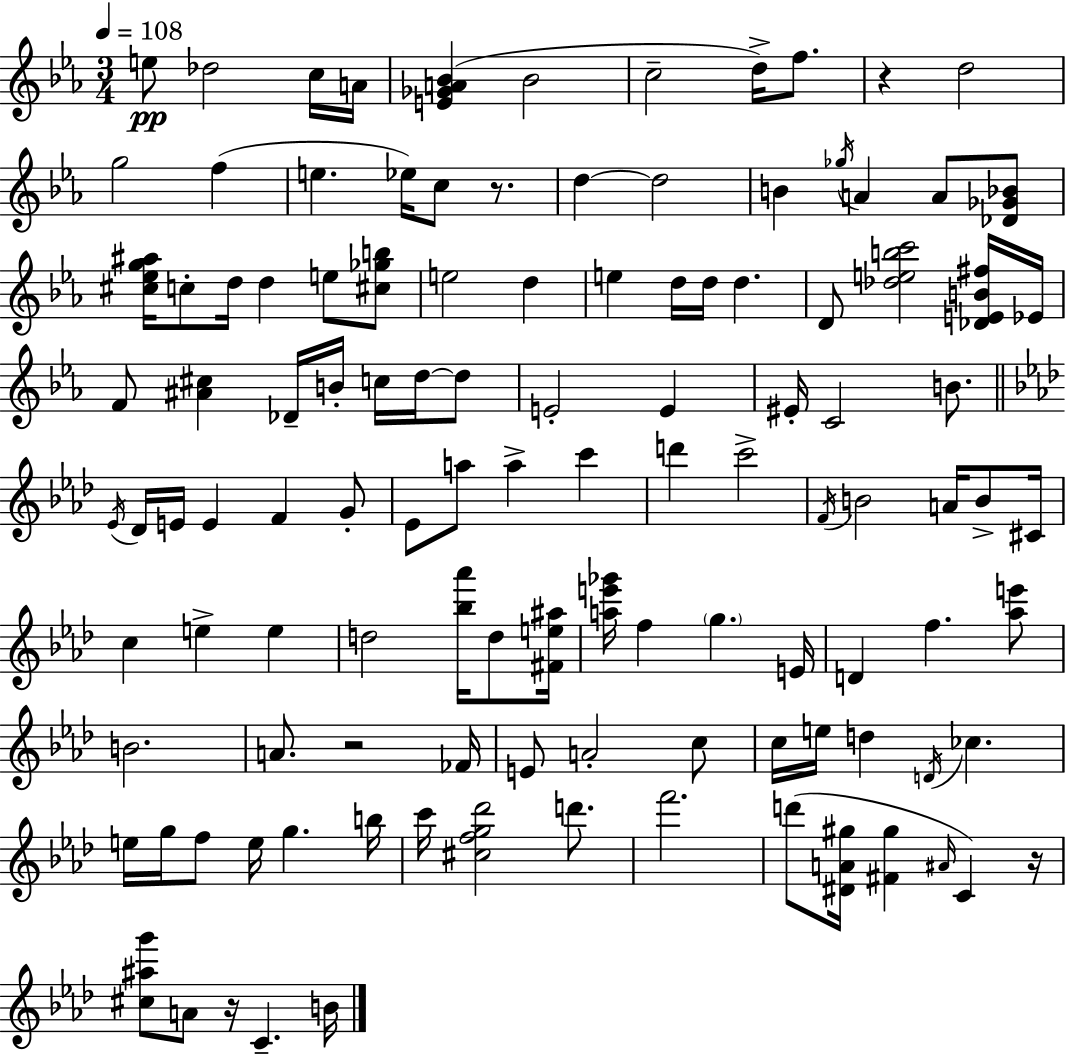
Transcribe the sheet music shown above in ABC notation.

X:1
T:
M:3/4
L:1/8
Q:1/4=108
K:Cm
!pp!=e _d4 c/2 =A/2 | ([=E_G=AB]2 B4 | !tenuto!c4 !accent!d/2) f3/2 | z2 d4 |
g4 (f2 | =e3 _e/2) c z3/2 | d2- d4 | =B2 {/_g/2} =A2 =A [_D_G_B] |
[^ceg^a]/2 .=c d/2 d2 =e [^c_g=b] | =e4 d2 | =e2 d/2 d/2 d3 | D [_d=e=bc']4 [_D=E=B^f]/2 _E/2 |
F [^A^c]2 !tenuto!_D/2 .=B/2 =c/2 =d/2- =d | .=E4 =E2 | .^E/2 C4 =B3/2 ||
K:Fm
{/E/2} D/2 =E/2 =E2 F2 .G | E =a !accent!=a2 c'2 | =d'2 !accent!c'4 | {/F/2} =B4 =A/2 !accent!=B ^C/2 |
c2 !accent!=e2 =e2 | =d4 [ba']/2 =d [^F=e^a]/2 | [=a=e'_g']/2 f2 =g3 =E/2 | =D2 f3 [a=e'] |
=B6 | =A3/2 z4 _F/2 | =E .=A4 c | c/2 =e/2 =d2 {/=D/2} _c3 |
=e/2 g/2 f =e/2 g3 =b/2 | c'/2 [^cfgd']4 =d'3/2 | f'6 | (=d' [^D=A^g]/2 [^F^g]2 {^A/2} C2) z/2 |
[^c^ag'] =A z/2 !tenuto!=C3 =B/2 |]